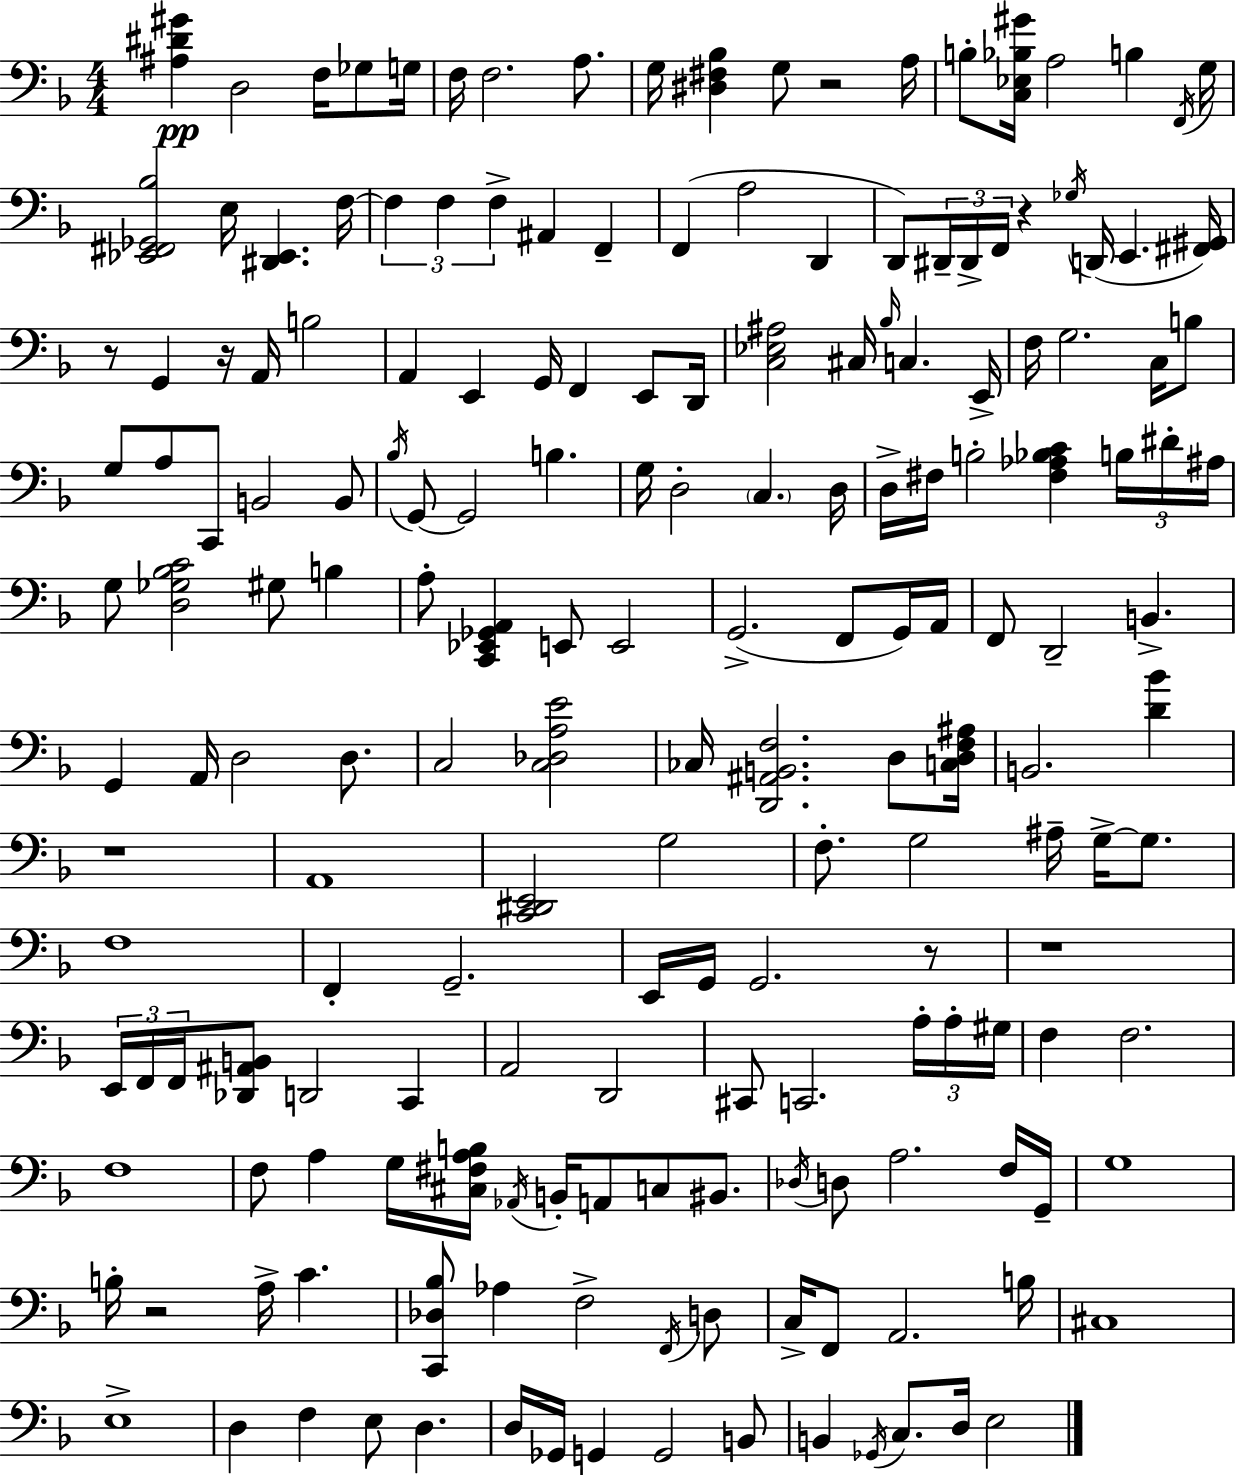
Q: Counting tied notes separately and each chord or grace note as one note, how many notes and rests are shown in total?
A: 184